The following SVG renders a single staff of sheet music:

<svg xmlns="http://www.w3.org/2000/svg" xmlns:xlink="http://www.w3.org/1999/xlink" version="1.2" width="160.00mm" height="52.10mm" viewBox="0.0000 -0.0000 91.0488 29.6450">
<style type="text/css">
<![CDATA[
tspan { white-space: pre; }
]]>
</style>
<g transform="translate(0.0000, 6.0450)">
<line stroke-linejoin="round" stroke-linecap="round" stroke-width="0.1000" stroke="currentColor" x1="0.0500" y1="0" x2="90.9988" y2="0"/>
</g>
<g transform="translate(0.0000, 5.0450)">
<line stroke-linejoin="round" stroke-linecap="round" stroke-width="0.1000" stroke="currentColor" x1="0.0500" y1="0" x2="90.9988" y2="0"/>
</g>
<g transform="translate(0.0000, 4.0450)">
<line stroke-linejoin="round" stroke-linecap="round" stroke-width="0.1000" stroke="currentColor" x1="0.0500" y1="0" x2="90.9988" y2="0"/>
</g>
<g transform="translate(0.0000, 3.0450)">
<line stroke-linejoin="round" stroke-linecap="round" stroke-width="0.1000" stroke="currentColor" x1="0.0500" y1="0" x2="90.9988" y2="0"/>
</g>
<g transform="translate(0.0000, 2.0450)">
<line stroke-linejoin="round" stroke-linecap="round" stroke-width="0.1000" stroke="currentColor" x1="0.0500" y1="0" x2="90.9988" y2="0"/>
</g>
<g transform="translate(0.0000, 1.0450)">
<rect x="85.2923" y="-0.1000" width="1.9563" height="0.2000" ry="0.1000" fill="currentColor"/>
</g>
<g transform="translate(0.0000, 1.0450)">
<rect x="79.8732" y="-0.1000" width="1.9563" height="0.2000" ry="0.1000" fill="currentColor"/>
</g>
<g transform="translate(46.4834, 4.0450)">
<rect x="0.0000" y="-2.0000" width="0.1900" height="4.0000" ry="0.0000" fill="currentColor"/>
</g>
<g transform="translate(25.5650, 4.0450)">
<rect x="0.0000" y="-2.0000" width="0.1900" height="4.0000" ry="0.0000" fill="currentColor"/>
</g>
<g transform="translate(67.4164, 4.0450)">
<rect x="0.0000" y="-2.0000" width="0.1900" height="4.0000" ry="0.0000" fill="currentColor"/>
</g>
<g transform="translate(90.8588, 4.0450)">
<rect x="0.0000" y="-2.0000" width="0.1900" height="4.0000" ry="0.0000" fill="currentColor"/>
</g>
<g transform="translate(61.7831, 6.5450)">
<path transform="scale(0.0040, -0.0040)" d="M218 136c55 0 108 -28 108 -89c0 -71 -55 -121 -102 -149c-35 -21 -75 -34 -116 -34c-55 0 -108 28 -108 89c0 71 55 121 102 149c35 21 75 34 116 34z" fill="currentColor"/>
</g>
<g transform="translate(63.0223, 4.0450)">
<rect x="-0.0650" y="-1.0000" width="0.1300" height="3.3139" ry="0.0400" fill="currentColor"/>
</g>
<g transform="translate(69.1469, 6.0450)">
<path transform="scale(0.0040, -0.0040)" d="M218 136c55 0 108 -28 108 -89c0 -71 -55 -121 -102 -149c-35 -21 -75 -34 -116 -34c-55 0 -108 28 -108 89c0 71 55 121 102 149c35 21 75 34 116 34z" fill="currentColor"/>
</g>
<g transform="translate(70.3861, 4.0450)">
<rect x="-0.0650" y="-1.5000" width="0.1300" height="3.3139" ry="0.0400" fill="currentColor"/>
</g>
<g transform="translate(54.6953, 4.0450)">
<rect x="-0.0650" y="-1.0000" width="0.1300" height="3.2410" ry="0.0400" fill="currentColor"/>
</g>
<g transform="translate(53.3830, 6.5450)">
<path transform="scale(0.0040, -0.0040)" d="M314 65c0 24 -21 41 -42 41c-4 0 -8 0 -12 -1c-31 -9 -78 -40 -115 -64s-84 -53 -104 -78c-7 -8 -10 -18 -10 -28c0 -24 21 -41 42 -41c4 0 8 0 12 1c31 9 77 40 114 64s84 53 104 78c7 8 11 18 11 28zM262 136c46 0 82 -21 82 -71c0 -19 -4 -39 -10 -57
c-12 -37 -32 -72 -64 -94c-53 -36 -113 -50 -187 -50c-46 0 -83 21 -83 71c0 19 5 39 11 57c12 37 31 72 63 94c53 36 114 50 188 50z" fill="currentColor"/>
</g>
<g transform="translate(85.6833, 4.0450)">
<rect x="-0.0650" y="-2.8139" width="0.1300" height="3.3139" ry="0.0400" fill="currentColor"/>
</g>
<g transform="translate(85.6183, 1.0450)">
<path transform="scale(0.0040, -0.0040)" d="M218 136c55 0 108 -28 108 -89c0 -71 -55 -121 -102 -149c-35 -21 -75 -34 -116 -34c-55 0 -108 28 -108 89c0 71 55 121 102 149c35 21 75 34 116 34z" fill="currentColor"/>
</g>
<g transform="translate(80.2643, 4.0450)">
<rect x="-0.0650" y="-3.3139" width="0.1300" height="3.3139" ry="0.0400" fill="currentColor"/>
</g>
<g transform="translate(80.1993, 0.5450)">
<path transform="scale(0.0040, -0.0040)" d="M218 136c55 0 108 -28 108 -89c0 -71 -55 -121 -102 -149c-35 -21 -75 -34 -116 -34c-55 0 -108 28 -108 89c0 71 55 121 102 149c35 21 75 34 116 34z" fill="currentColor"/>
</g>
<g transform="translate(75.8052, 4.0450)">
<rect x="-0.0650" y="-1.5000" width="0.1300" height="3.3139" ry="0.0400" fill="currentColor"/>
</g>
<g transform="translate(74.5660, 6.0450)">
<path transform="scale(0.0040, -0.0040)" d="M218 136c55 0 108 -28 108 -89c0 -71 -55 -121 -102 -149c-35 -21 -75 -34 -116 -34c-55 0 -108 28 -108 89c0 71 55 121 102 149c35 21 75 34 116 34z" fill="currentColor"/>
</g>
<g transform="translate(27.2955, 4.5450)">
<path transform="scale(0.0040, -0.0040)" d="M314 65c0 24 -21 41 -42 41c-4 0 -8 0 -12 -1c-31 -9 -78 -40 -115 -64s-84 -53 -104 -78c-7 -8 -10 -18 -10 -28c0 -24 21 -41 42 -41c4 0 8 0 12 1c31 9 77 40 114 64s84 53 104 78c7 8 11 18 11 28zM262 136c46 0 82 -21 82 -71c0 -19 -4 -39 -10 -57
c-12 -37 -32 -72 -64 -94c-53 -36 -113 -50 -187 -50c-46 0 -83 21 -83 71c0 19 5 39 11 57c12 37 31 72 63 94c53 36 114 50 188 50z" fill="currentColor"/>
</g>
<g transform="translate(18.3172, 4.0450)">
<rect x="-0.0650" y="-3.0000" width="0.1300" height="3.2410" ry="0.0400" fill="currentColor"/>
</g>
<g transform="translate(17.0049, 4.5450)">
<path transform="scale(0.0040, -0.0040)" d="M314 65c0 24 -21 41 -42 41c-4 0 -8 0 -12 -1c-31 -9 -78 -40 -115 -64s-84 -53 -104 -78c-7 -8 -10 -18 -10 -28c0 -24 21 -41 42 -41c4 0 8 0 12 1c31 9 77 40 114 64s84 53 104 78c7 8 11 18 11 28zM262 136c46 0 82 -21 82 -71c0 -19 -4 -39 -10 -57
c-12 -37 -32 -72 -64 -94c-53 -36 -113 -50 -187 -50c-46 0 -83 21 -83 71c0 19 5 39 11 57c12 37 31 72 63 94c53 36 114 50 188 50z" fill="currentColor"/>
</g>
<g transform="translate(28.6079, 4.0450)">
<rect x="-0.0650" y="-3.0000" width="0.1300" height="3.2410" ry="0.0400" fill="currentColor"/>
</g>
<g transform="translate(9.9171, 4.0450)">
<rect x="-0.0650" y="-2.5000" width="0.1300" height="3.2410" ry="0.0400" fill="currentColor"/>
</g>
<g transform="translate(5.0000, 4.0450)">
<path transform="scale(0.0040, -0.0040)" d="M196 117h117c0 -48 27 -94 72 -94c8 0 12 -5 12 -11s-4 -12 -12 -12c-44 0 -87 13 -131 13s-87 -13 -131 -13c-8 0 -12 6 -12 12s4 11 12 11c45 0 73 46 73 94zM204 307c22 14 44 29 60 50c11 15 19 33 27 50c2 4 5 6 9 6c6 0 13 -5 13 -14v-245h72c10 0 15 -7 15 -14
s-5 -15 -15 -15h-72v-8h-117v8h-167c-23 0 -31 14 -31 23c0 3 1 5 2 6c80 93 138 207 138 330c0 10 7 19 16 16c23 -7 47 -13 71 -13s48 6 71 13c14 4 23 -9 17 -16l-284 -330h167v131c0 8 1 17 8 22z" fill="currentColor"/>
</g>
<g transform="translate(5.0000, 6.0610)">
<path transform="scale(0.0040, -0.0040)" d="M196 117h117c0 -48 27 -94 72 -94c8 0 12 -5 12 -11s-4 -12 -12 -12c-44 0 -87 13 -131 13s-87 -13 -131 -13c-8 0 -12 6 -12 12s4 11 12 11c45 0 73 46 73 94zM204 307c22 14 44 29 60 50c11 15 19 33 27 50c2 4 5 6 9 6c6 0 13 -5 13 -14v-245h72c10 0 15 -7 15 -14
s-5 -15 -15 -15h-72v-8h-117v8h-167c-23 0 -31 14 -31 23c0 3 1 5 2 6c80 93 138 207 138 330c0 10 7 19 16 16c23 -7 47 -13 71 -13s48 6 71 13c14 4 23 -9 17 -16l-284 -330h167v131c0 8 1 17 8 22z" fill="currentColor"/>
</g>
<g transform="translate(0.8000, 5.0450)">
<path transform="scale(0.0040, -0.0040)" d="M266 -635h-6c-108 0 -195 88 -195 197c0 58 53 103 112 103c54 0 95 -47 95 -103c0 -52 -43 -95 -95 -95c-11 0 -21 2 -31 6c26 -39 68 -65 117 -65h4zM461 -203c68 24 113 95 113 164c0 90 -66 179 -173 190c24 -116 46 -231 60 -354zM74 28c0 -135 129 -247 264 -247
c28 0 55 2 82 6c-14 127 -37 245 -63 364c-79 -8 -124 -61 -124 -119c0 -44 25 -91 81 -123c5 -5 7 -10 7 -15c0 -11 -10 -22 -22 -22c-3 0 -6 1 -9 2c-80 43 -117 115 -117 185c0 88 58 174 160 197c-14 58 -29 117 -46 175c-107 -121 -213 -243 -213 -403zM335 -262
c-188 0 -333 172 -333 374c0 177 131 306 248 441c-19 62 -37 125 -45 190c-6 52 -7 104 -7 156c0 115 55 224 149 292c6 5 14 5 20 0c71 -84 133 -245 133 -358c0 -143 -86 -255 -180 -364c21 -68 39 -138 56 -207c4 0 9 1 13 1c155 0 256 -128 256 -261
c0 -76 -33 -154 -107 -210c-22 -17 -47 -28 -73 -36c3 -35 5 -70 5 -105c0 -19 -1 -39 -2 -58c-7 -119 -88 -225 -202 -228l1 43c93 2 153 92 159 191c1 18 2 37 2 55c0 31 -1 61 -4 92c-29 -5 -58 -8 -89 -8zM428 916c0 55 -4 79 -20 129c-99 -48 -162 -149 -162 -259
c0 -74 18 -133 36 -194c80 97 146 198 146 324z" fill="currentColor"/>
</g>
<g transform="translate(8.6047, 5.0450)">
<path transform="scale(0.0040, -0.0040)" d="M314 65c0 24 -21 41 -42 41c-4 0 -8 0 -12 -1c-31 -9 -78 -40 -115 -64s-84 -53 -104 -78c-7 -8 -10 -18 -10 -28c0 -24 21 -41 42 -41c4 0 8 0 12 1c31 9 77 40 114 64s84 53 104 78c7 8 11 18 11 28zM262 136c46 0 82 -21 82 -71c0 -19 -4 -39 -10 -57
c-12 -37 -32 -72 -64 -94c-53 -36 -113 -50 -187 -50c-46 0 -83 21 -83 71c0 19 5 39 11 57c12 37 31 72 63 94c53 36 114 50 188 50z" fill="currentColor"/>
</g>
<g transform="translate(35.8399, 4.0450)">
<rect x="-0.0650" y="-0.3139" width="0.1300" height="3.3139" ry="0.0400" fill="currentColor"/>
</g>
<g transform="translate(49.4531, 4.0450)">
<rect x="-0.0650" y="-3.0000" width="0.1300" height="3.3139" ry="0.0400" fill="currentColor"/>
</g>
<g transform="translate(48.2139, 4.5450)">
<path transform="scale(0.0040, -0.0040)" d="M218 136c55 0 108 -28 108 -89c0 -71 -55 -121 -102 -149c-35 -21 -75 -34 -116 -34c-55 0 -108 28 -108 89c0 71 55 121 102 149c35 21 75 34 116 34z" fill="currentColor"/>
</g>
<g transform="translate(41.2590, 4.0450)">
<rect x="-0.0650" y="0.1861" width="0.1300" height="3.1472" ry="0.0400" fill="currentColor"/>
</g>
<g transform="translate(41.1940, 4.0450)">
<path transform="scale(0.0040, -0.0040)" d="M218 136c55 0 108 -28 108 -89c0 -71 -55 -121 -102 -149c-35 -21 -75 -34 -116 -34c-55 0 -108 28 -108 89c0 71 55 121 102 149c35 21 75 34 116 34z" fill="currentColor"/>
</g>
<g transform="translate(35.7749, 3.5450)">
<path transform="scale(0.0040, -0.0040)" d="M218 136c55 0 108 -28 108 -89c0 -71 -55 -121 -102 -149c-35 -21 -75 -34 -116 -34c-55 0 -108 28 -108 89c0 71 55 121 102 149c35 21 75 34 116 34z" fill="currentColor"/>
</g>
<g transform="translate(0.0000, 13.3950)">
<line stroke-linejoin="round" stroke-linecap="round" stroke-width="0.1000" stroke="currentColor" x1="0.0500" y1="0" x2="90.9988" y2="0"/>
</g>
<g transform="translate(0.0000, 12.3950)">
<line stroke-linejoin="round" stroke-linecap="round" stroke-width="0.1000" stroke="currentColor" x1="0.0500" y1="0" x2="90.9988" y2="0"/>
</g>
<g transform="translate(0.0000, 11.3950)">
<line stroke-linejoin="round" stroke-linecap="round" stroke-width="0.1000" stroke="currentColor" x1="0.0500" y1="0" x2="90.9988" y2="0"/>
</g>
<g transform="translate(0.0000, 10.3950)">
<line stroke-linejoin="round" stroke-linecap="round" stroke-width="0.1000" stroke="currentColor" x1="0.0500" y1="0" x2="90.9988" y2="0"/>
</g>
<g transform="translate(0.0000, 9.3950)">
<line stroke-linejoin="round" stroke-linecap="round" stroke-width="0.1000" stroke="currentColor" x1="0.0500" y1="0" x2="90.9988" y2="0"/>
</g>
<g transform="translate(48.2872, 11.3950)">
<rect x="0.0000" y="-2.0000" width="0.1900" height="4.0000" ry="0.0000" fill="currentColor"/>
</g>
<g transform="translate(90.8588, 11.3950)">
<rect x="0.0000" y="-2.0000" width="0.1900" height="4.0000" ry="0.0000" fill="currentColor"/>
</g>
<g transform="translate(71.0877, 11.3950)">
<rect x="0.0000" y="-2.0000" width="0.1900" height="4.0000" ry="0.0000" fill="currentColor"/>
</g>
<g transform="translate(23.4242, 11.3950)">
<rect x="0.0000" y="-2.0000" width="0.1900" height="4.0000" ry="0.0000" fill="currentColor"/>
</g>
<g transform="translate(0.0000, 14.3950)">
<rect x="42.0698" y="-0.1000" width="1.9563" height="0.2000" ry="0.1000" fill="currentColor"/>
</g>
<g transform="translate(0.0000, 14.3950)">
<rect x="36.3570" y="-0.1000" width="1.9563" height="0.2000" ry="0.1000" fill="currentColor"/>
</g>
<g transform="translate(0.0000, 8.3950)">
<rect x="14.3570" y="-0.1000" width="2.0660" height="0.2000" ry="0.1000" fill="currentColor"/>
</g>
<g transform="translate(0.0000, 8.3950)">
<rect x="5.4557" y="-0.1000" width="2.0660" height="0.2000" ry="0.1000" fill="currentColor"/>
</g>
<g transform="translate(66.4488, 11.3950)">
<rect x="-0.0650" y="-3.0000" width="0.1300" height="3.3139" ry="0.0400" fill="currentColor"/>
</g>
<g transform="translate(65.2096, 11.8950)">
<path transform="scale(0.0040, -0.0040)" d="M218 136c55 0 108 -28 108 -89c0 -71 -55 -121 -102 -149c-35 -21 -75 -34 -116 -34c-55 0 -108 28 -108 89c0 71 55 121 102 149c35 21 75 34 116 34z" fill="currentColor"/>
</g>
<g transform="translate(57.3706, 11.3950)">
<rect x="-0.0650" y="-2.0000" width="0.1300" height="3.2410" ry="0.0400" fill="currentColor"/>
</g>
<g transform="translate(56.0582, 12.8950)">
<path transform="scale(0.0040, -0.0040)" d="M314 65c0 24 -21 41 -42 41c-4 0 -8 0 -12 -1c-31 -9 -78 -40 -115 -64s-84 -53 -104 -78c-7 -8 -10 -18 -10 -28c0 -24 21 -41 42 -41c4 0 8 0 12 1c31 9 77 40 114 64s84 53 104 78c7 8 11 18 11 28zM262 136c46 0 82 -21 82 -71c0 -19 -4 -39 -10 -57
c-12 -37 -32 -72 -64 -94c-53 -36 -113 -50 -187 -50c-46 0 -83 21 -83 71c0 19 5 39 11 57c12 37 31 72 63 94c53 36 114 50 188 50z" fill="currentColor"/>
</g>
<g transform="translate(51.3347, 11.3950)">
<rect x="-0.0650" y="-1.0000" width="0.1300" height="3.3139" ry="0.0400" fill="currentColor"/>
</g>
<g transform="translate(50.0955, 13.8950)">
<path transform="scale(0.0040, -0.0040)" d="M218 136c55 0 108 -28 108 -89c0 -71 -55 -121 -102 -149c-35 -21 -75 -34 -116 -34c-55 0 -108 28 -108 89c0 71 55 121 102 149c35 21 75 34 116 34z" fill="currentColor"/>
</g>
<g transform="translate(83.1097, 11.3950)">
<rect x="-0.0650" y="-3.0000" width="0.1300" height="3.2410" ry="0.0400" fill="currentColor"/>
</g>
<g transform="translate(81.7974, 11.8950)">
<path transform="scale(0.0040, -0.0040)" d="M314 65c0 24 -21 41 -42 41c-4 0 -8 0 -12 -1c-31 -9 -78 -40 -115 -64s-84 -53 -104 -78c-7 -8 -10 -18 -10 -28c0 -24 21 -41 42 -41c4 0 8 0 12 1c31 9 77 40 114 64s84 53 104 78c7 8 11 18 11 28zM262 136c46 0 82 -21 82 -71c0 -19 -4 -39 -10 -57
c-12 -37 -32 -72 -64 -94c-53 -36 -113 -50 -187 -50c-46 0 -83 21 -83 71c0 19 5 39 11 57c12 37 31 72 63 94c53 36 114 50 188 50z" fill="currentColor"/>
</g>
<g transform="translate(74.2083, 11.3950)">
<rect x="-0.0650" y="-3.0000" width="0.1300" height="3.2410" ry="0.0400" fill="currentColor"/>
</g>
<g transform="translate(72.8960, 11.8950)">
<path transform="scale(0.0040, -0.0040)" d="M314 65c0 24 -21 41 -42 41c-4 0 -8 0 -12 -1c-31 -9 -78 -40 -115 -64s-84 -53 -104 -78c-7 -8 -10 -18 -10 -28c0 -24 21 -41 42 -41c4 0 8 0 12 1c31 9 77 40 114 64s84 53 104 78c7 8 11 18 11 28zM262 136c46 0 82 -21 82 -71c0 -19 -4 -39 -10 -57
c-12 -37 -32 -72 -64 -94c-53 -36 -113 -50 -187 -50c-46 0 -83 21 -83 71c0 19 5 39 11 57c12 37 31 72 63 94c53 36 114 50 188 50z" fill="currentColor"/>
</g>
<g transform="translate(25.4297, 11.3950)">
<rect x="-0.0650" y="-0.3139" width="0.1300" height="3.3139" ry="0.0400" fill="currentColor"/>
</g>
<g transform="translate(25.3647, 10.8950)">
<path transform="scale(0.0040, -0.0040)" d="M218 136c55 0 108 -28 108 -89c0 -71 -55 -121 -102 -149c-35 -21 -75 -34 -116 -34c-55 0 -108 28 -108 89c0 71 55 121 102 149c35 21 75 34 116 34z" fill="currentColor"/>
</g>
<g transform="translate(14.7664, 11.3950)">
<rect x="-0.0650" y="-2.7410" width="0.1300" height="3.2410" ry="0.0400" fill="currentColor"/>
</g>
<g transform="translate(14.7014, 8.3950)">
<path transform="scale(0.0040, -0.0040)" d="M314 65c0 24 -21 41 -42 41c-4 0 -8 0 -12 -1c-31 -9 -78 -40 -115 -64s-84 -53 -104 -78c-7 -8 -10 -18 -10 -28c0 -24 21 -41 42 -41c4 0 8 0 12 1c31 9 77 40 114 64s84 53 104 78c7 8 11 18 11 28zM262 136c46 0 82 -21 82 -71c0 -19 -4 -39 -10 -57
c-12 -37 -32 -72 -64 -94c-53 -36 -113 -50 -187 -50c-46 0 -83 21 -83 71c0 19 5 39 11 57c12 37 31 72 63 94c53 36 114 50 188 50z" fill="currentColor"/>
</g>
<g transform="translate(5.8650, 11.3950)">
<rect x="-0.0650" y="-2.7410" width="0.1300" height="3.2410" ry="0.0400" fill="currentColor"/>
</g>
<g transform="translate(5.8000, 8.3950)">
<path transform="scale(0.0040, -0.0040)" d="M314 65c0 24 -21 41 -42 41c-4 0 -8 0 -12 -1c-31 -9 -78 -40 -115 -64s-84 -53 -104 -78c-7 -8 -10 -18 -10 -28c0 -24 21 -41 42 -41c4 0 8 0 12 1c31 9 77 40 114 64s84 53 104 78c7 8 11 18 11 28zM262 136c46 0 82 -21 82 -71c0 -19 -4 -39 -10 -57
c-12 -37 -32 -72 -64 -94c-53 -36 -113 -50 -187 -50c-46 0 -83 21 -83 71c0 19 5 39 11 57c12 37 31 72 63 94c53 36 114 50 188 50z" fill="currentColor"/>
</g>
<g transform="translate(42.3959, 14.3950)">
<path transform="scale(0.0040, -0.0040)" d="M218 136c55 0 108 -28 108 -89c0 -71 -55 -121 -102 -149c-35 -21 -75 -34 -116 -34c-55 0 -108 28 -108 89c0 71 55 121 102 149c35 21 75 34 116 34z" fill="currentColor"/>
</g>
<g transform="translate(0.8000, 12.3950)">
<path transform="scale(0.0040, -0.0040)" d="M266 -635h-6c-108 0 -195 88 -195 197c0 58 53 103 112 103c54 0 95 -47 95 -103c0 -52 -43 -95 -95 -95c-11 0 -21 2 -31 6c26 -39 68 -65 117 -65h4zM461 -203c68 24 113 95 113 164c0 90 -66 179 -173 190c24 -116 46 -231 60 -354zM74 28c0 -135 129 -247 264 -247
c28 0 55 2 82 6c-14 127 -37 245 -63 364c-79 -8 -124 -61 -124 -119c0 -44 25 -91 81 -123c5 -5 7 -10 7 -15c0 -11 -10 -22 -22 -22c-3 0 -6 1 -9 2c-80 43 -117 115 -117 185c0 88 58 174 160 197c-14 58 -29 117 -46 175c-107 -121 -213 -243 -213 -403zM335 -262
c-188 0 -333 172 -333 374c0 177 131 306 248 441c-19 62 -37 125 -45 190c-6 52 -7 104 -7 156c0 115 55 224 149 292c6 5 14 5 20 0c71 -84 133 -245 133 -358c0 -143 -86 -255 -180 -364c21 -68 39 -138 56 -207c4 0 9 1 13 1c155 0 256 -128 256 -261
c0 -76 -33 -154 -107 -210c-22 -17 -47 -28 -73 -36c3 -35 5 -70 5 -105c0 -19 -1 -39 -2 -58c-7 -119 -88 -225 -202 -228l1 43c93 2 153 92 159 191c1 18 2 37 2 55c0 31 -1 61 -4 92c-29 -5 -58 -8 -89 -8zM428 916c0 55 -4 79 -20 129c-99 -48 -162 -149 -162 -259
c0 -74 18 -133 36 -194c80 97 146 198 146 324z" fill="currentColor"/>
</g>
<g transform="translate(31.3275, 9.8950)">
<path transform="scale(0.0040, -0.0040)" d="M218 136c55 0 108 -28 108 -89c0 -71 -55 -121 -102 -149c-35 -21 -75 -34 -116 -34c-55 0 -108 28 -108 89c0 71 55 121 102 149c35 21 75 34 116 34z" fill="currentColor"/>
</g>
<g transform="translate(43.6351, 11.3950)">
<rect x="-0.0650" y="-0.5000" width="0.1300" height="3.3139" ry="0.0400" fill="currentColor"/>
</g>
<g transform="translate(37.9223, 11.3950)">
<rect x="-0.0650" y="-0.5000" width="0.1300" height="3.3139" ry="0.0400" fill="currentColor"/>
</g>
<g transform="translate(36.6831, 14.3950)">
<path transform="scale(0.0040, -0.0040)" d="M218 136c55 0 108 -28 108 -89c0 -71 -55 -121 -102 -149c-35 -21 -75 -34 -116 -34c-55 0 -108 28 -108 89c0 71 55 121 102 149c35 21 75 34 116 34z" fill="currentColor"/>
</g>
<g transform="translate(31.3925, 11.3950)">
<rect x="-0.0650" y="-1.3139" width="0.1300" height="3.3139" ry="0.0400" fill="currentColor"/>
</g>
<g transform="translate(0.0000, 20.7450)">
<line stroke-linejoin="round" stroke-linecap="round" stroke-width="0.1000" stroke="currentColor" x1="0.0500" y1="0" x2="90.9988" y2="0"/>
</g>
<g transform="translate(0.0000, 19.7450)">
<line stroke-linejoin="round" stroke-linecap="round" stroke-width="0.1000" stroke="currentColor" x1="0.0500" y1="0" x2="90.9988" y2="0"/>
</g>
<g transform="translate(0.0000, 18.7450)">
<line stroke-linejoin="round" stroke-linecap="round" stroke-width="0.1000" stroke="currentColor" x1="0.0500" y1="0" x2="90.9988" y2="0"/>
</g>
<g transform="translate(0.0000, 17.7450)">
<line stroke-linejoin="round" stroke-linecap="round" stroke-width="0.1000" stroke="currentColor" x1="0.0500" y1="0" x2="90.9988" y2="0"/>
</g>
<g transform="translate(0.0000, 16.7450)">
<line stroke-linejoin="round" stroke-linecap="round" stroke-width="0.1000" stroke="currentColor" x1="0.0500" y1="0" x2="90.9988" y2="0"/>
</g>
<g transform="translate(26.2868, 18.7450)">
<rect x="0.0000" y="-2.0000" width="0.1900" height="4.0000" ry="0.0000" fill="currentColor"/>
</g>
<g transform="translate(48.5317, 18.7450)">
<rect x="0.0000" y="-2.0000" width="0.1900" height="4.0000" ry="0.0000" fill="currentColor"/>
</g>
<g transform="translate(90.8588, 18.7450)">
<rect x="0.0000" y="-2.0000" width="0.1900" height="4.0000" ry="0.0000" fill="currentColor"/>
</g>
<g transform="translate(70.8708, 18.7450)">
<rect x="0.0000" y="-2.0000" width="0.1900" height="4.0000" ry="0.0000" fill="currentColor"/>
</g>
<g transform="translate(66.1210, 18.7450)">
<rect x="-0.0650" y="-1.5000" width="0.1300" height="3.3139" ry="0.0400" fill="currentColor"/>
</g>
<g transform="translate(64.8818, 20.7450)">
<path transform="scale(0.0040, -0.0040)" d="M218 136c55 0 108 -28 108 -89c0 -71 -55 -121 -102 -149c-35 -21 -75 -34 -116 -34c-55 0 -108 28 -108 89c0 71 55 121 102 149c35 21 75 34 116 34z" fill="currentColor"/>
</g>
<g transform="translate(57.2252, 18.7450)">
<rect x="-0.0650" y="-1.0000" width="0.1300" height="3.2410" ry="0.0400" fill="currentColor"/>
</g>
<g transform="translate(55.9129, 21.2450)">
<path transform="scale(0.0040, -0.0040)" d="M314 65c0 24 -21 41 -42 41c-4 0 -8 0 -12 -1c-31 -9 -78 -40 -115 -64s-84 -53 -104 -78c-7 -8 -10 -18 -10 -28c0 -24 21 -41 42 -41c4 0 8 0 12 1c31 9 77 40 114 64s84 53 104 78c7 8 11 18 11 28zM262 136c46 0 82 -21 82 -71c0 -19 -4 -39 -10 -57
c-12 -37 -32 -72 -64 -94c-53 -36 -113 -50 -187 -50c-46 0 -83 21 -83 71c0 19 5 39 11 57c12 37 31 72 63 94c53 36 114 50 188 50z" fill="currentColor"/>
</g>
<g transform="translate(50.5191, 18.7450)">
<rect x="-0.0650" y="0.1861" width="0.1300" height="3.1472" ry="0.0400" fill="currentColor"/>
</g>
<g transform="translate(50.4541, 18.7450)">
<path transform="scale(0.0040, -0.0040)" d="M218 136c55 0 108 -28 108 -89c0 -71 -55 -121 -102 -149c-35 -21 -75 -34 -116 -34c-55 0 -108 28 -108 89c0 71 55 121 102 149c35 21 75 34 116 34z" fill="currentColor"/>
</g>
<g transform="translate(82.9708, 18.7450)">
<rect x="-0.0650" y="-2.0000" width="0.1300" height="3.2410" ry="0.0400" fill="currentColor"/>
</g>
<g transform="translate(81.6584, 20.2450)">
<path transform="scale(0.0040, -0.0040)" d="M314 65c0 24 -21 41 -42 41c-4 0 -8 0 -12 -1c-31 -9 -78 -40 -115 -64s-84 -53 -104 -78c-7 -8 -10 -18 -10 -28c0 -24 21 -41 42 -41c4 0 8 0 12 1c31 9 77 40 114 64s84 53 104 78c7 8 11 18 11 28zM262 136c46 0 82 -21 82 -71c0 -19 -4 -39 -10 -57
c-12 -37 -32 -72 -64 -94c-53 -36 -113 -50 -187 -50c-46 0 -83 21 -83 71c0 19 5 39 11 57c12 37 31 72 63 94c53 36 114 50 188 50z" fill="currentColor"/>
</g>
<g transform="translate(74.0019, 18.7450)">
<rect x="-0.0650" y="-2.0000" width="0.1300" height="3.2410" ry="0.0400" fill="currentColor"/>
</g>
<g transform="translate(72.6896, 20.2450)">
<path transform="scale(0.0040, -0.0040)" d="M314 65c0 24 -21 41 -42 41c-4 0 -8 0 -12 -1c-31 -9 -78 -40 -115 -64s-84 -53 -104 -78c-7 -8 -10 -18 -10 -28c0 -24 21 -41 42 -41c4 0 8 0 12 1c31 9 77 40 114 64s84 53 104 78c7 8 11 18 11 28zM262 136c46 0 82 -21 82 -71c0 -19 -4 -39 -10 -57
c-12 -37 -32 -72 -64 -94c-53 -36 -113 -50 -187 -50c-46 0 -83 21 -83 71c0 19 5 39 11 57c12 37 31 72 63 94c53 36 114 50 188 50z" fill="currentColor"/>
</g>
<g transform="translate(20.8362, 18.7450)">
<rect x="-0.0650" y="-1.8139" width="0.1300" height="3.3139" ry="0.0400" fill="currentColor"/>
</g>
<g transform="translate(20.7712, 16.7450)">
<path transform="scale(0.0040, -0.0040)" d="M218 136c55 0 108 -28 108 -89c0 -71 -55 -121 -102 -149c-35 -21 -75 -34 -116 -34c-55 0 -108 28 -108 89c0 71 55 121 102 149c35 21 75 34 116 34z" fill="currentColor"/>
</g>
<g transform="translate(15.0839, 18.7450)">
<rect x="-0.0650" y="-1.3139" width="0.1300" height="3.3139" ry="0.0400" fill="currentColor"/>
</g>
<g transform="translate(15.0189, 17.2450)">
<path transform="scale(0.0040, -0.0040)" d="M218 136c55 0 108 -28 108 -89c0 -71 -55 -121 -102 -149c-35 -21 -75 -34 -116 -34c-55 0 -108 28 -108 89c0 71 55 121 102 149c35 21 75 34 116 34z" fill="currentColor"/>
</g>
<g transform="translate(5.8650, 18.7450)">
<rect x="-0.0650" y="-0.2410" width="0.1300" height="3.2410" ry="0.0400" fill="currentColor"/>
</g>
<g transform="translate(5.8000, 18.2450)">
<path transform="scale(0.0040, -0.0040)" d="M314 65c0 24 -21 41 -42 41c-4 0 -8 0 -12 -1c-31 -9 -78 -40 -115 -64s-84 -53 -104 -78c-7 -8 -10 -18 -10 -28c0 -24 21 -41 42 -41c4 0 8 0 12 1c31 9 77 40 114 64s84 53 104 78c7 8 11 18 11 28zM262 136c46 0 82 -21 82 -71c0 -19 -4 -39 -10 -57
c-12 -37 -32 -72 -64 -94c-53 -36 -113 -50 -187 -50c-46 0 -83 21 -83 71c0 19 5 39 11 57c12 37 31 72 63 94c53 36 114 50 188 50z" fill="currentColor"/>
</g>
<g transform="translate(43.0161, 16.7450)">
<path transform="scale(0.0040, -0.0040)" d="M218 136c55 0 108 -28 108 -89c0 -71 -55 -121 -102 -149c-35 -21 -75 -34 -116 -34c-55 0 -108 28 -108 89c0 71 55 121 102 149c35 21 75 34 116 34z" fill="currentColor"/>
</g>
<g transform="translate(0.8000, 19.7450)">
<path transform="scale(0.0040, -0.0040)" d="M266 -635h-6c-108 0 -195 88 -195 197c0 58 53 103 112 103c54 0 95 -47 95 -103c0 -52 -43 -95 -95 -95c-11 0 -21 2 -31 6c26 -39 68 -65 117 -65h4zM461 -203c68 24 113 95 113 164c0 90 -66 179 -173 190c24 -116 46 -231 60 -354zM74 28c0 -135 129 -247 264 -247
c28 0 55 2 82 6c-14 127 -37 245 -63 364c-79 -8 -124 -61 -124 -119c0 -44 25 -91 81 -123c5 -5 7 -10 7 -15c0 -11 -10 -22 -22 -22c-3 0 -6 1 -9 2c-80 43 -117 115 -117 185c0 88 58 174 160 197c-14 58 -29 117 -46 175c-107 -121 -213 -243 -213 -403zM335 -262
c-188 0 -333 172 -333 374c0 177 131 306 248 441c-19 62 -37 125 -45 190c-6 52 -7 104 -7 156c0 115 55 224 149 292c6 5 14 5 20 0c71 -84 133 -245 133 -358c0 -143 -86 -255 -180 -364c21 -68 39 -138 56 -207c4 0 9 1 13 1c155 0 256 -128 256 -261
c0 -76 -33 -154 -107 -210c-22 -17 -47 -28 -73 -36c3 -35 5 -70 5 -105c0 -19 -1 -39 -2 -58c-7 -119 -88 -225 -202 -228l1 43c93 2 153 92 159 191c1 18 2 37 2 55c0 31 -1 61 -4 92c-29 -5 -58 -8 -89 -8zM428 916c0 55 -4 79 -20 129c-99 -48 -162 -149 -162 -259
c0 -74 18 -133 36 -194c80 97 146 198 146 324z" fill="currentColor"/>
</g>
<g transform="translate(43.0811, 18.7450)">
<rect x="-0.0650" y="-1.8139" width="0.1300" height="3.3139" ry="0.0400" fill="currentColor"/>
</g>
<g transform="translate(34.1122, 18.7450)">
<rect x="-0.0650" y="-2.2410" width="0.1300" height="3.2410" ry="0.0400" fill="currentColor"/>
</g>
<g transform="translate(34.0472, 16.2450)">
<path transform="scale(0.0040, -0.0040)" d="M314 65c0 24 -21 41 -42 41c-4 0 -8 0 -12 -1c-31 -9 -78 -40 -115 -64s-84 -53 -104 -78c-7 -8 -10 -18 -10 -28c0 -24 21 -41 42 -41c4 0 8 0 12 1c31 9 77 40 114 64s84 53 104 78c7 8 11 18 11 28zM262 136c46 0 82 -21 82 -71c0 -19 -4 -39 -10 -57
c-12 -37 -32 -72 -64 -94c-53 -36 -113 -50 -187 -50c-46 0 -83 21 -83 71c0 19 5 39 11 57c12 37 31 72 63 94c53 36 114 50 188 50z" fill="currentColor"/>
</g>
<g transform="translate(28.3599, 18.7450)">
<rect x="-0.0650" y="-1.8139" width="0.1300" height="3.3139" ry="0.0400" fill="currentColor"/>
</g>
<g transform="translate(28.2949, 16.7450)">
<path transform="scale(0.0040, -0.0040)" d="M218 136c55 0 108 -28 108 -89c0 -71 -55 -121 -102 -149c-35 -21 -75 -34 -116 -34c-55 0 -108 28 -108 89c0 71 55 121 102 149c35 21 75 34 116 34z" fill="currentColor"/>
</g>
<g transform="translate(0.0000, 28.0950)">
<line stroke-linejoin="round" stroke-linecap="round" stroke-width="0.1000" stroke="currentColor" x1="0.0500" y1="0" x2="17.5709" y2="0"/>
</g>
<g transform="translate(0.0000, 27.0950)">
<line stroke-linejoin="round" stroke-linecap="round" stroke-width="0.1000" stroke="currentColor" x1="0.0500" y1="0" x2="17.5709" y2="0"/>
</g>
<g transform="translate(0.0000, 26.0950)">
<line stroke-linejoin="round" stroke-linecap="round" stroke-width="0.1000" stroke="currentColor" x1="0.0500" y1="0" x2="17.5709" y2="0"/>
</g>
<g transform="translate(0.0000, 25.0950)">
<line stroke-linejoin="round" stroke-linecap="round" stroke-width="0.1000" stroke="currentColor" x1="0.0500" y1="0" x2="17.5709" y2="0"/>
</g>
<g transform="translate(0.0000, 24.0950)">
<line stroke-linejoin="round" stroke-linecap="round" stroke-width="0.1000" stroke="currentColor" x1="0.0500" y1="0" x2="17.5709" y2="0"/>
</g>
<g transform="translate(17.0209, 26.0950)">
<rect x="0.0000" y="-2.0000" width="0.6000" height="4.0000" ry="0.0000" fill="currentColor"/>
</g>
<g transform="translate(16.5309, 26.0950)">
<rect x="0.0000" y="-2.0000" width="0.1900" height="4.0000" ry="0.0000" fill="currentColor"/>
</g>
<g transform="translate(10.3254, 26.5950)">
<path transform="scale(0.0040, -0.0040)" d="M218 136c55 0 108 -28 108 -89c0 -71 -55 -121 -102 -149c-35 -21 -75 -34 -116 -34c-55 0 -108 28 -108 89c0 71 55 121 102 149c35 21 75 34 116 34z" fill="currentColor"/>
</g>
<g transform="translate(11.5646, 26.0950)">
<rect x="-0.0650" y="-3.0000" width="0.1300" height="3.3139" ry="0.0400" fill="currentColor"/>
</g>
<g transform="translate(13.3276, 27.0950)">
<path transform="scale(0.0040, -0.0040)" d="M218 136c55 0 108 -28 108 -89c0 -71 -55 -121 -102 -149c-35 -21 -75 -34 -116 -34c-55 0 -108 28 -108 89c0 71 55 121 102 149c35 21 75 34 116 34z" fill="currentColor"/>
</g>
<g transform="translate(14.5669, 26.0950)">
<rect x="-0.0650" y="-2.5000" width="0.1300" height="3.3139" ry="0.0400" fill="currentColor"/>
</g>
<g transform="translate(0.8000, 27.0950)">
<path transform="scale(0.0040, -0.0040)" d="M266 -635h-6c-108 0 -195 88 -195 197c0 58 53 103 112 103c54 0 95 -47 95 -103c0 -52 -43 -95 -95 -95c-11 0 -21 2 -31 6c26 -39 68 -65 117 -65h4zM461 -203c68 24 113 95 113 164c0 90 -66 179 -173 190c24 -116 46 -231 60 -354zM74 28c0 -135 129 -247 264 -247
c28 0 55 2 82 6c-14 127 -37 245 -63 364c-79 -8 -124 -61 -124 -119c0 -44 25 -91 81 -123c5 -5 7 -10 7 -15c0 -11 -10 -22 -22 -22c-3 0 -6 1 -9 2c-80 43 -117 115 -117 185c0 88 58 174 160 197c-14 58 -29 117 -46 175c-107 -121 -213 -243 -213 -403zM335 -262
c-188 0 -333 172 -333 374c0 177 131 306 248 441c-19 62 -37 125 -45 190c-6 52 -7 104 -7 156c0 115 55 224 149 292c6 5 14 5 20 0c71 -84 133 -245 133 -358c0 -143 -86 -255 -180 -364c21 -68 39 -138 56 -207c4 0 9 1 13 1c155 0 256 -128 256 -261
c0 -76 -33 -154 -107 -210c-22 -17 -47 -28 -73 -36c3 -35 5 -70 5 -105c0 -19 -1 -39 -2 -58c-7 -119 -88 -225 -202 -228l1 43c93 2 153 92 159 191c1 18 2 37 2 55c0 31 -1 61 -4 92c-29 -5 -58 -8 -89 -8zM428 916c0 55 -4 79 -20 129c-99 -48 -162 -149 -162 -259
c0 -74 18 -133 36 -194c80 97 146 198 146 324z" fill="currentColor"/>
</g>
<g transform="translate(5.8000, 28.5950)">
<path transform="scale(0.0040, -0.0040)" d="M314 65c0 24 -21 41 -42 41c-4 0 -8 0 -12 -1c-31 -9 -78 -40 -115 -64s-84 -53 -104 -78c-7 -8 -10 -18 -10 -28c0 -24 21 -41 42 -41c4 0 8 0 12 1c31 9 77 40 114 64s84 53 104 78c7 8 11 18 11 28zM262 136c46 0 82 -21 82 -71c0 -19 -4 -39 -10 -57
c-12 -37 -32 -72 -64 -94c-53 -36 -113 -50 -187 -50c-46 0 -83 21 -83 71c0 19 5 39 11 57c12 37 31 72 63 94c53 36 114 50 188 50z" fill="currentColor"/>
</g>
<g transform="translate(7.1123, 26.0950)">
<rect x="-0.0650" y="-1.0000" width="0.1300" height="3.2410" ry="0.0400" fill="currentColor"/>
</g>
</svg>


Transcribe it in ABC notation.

X:1
T:
M:4/4
L:1/8
K:C
G4 A4 | A4 c2 B2 | A2 D4 D2 | E2 E2 b2 a2 |
a4 a4 | c2 e2 C2 C2 | D2 F4 A2 | A4 A4 |
c4 e2 f2 | f2 g4 f2 | B2 D4 E2 | F4 F4 |
D4 A2 G2 |]